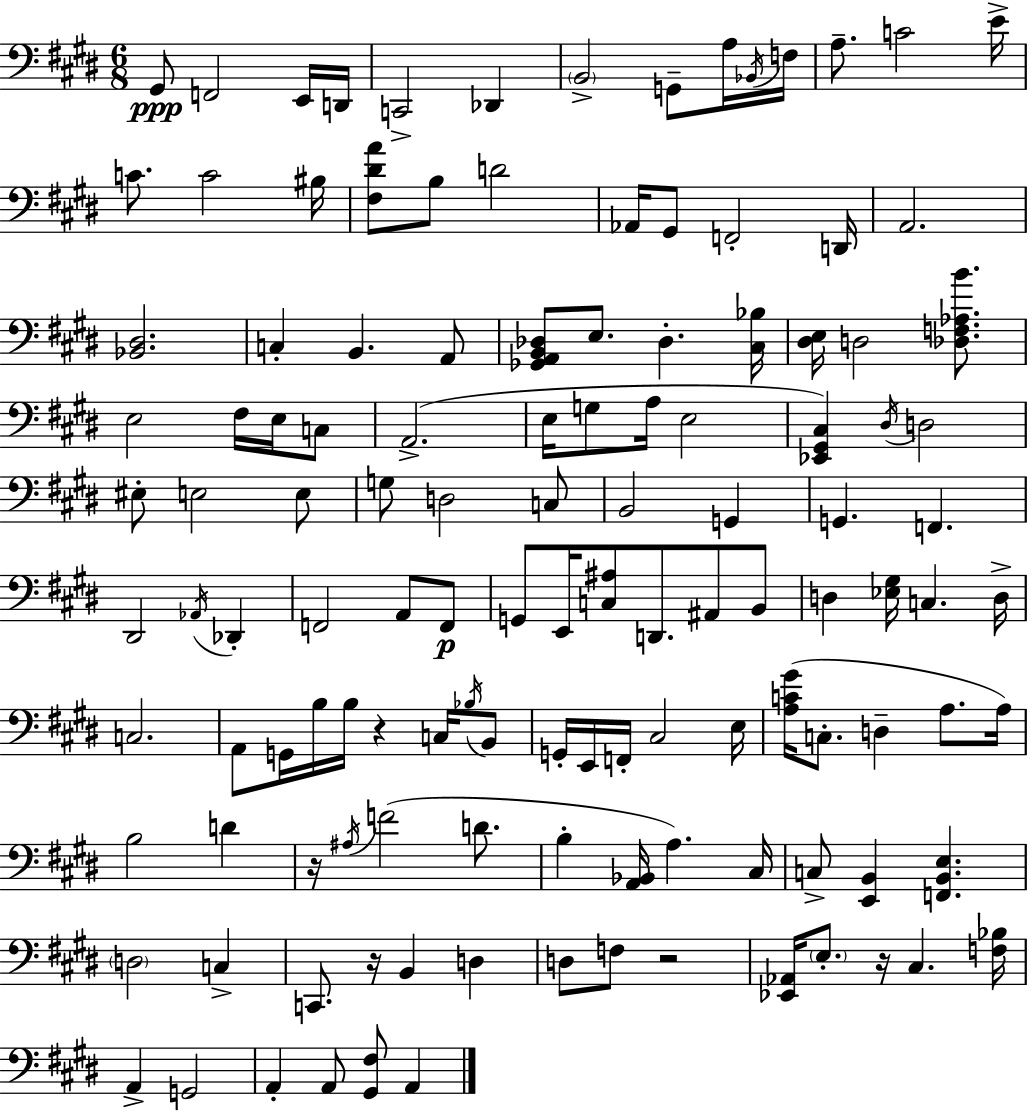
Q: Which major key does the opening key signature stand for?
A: E major